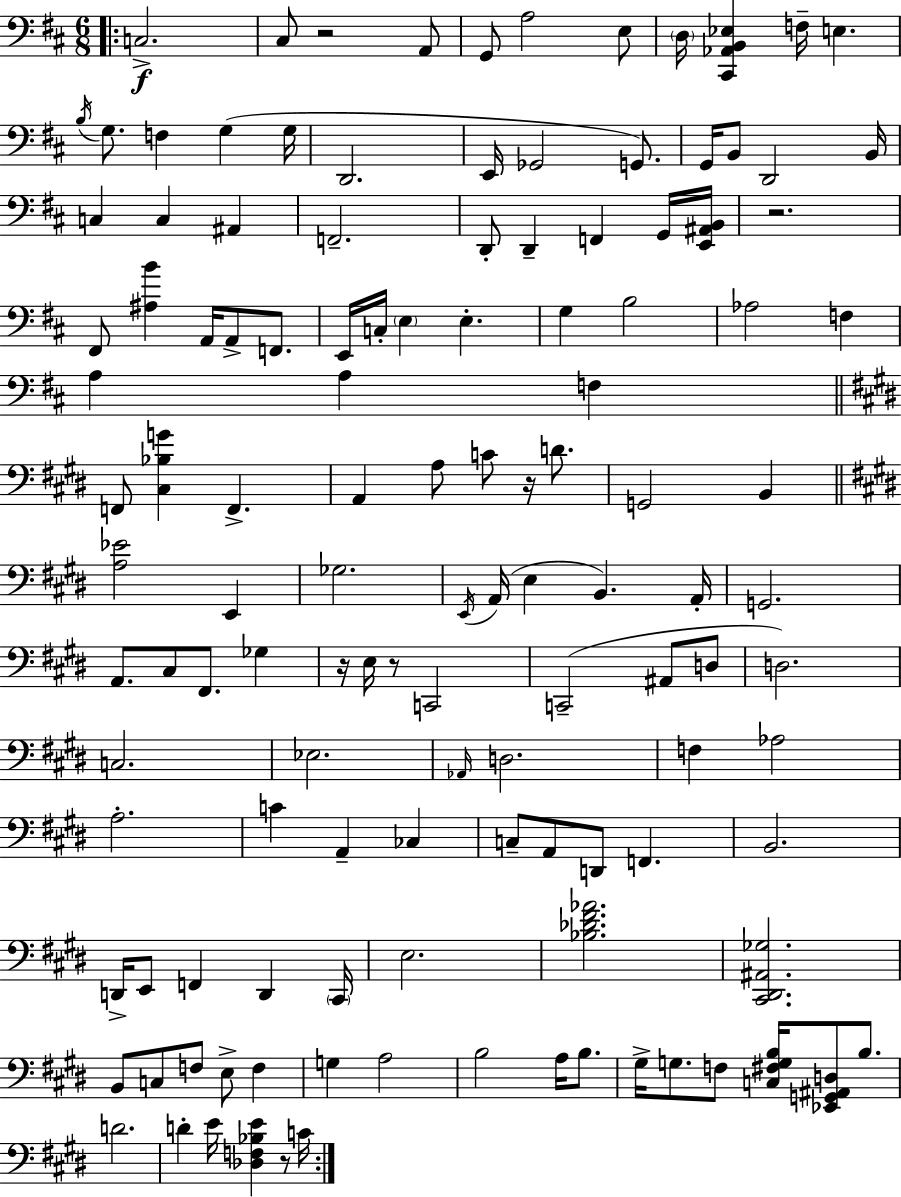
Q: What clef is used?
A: bass